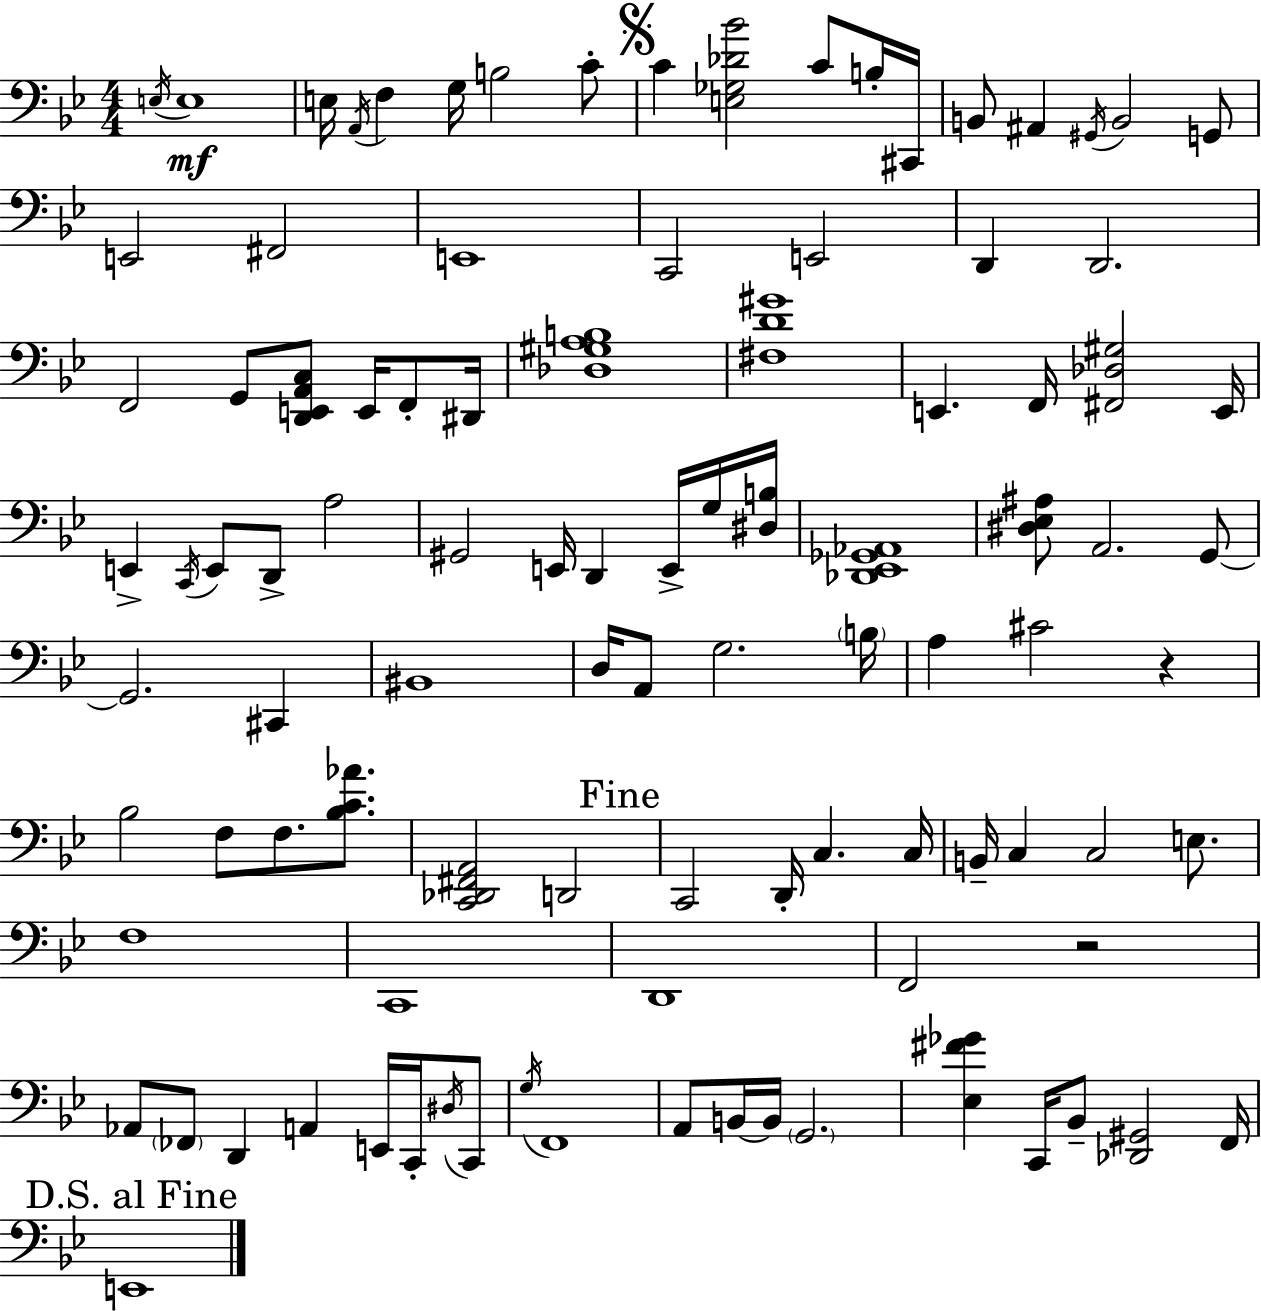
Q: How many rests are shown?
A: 2